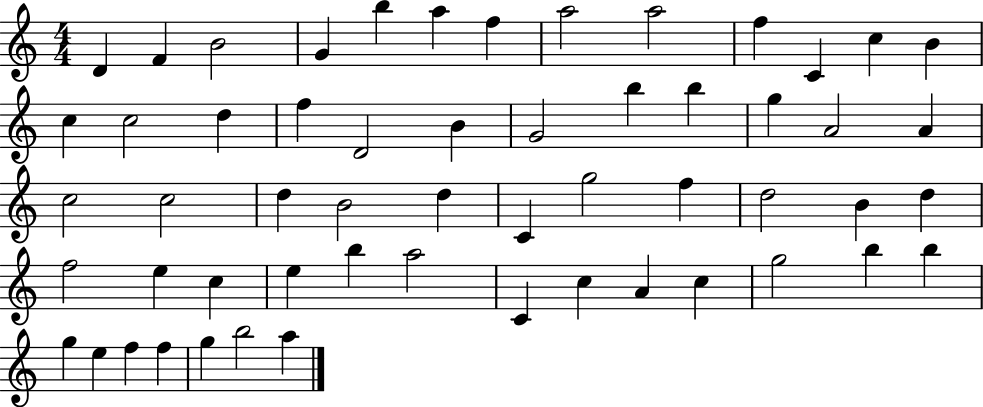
X:1
T:
M:4/4
L:1/8
K:C
D2 F2 B4 | G2 b2 a2 f2 | a4 a4 | f2 C2 c2 B2 |
c2 c4 d2 | f2 D4 B2 | G4 b2 b2 | g2 A4 A2 |
c4 c4 | d2 B4 d2 | C2 g4 f2 | d4 B2 d2 |
f4 e2 c2 | e2 b2 a4 | C2 c2 A2 c2 | g4 b2 b2 |
g2 e2 f2 f2 | g2 b4 a2 |]